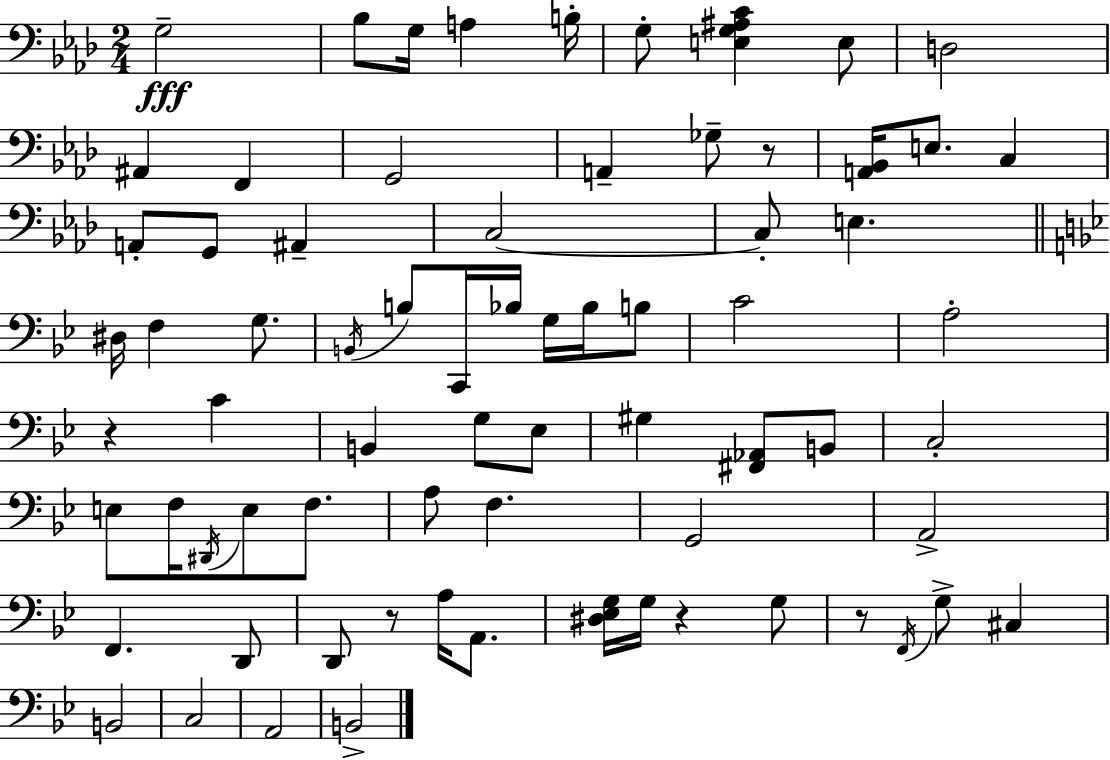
{
  \clef bass
  \numericTimeSignature
  \time 2/4
  \key aes \major
  g2--\fff | bes8 g16 a4 b16-. | g8-. <e g ais c'>4 e8 | d2 | \break ais,4 f,4 | g,2 | a,4-- ges8-- r8 | <a, bes,>16 e8. c4 | \break a,8-. g,8 ais,4-- | c2~ | c8-. e4. | \bar "||" \break \key bes \major dis16 f4 g8. | \acciaccatura { b,16 } b8 c,16 bes16 g16 bes16 b8 | c'2 | a2-. | \break r4 c'4 | b,4 g8 ees8 | gis4 <fis, aes,>8 b,8 | c2-. | \break e8 f16 \acciaccatura { dis,16 } e8 f8. | a8 f4. | g,2 | a,2-> | \break f,4. d,8 | d,8 r8 a16 a,8. | <dis ees g>16 g16 r4 g8 | r8 \acciaccatura { f,16 } g8-> cis4 | \break b,2 | c2 | a,2 | b,2-> | \break \bar "|."
}